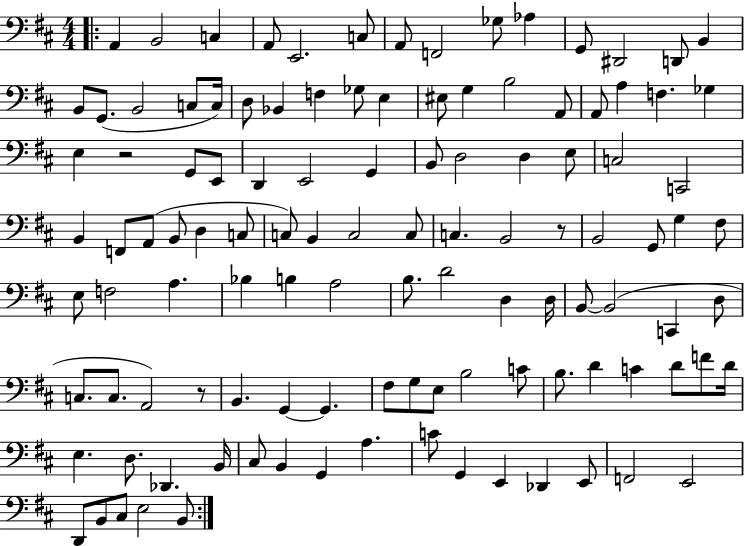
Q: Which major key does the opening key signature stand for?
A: D major